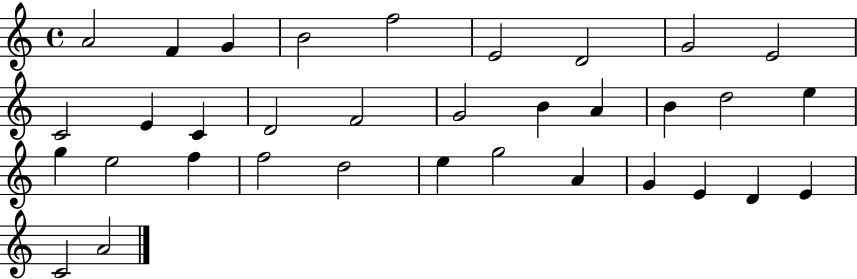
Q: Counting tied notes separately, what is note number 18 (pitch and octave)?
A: B4